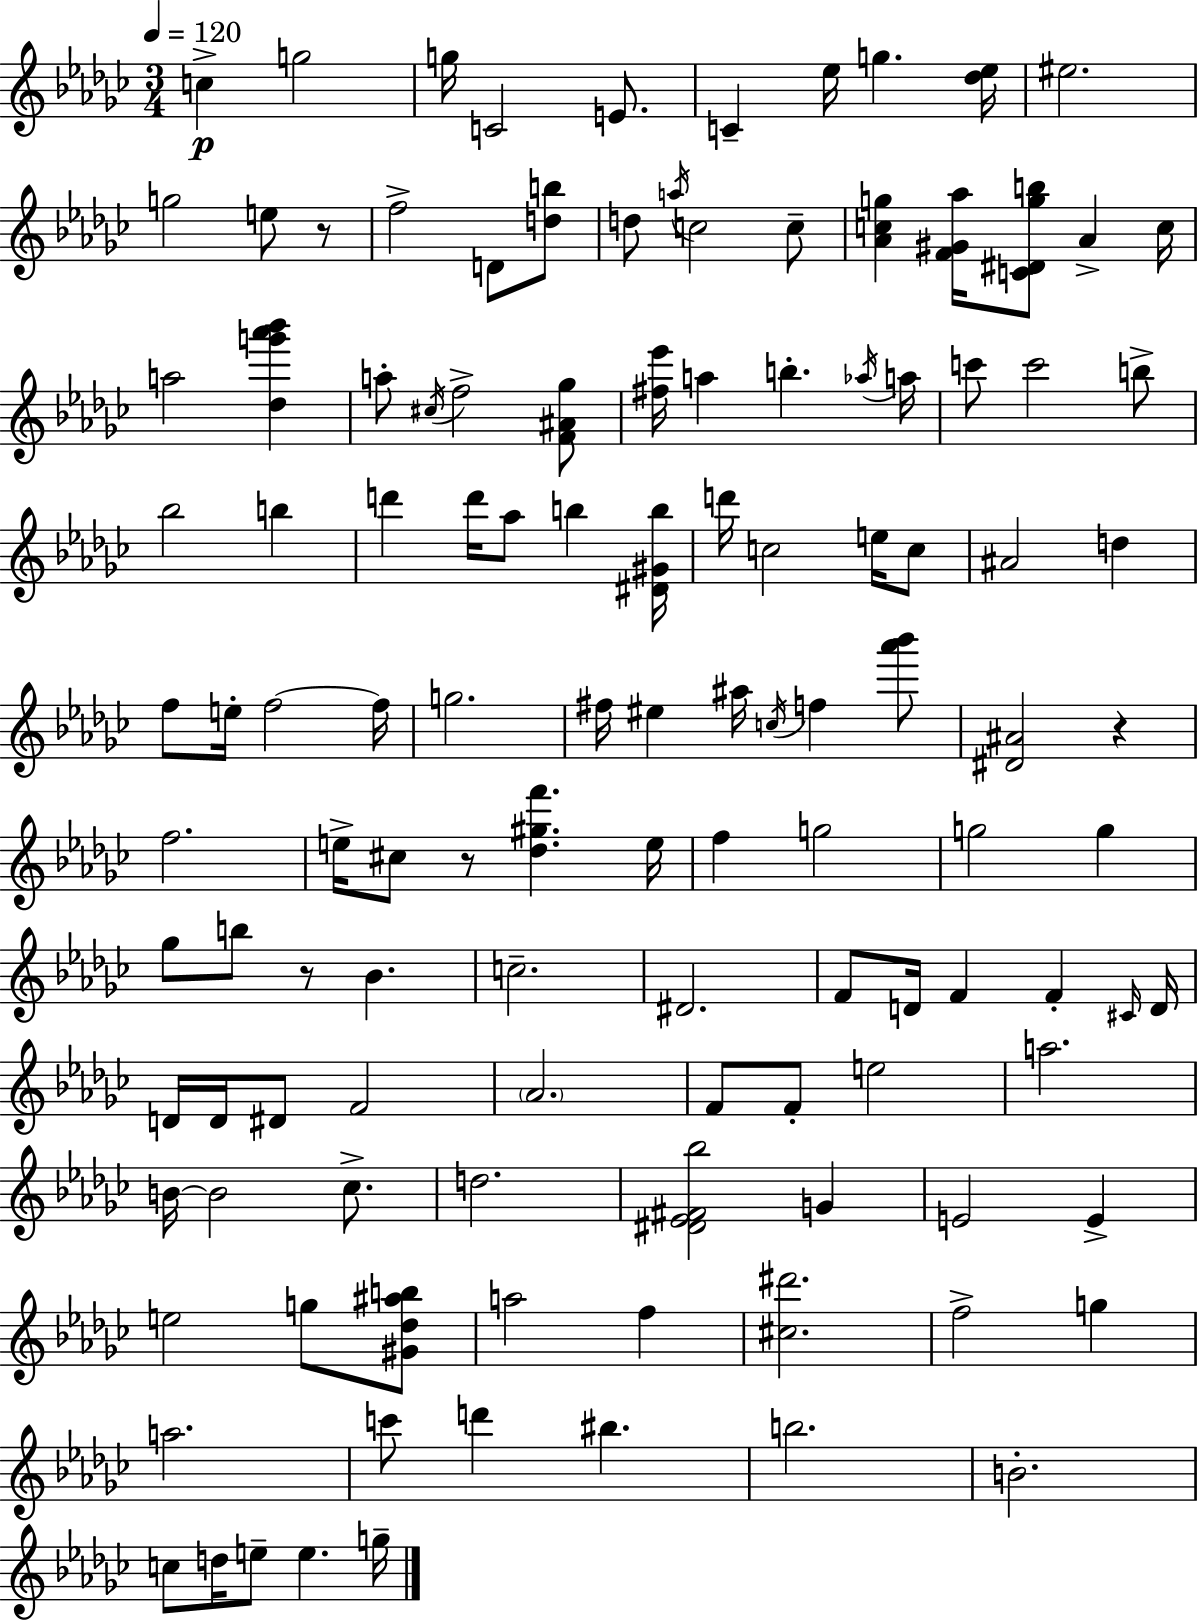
{
  \clef treble
  \numericTimeSignature
  \time 3/4
  \key ees \minor
  \tempo 4 = 120
  c''4->\p g''2 | g''16 c'2 e'8. | c'4-- ees''16 g''4. <des'' ees''>16 | eis''2. | \break g''2 e''8 r8 | f''2-> d'8 <d'' b''>8 | d''8 \acciaccatura { a''16 } c''2 c''8-- | <aes' c'' g''>4 <f' gis' aes''>16 <c' dis' g'' b''>8 aes'4-> c''16 | \break a''2 <des'' g''' aes''' bes'''>4 | a''8-. \acciaccatura { cis''16 } f''2-> <f' ais' ges''>8 | <fis'' ees'''>16 a''4 b''4.-. \acciaccatura { aes''16 } a''16 | c'''8 c'''2 b''8-> | \break bes''2 b''4 | d'''4 d'''16 aes''8 b''4 <dis' gis' b''>16 | d'''16 c''2 e''16 c''8 | ais'2 d''4 | \break f''8 e''16-. f''2~ f''16 | g''2. | fis''16 eis''4 ais''16 \acciaccatura { c''16 } f''4 <aes''' bes'''>8 | <dis' ais'>2 r4 | \break f''2. | e''16-> cis''8 r8 <des'' gis'' f'''>4. e''16 | f''4 g''2 | g''2 g''4 | \break ges''8 b''8 r8 bes'4. | c''2.-- | dis'2. | f'8 d'16 f'4 f'4-. \grace { cis'16 } d'16 | \break d'16 d'16 dis'8 f'2 | \parenthesize aes'2. | f'8 f'8-. e''2 | a''2. | \break b'16~ b'2 ces''8.-> | d''2. | <dis' ees' fis' bes''>2 g'4 | e'2 e'4-> | \break e''2 g''8 <gis' des'' ais'' b''>8 | a''2 f''4 | <cis'' dis'''>2. | f''2-> g''4 | \break a''2. | c'''8 d'''4 bis''4. | b''2. | b'2.-. | \break c''8 d''16 e''8-- e''4. g''16-- | \bar "|."
}